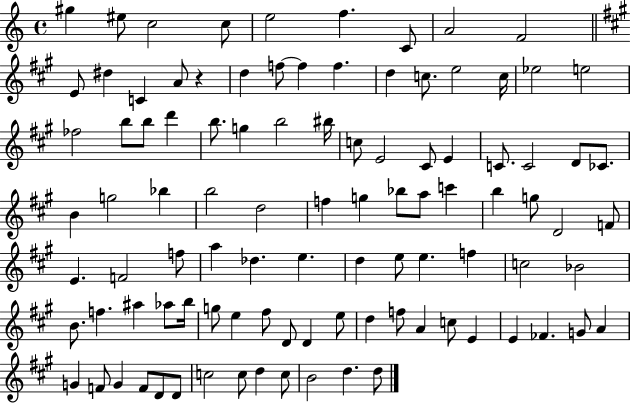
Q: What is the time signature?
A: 4/4